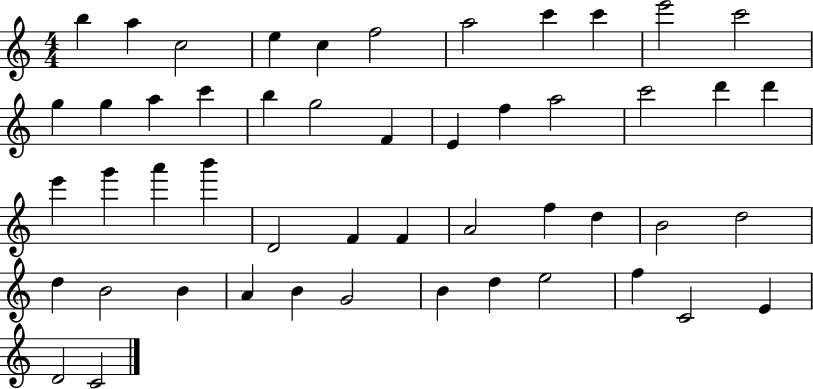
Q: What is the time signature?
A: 4/4